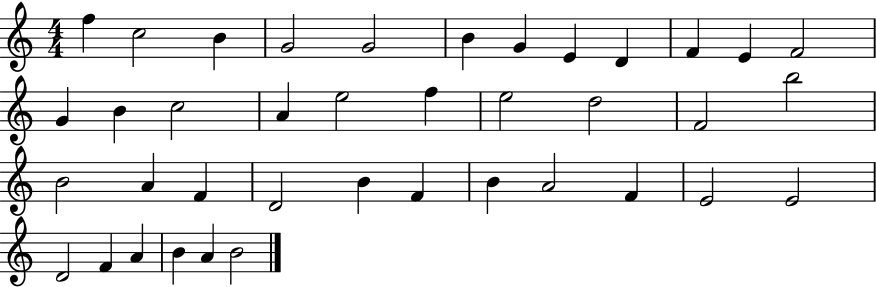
F5/q C5/h B4/q G4/h G4/h B4/q G4/q E4/q D4/q F4/q E4/q F4/h G4/q B4/q C5/h A4/q E5/h F5/q E5/h D5/h F4/h B5/h B4/h A4/q F4/q D4/h B4/q F4/q B4/q A4/h F4/q E4/h E4/h D4/h F4/q A4/q B4/q A4/q B4/h